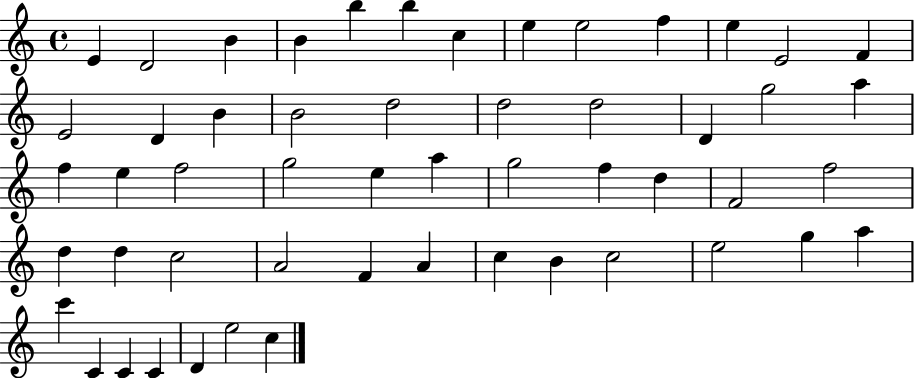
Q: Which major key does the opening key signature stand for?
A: C major